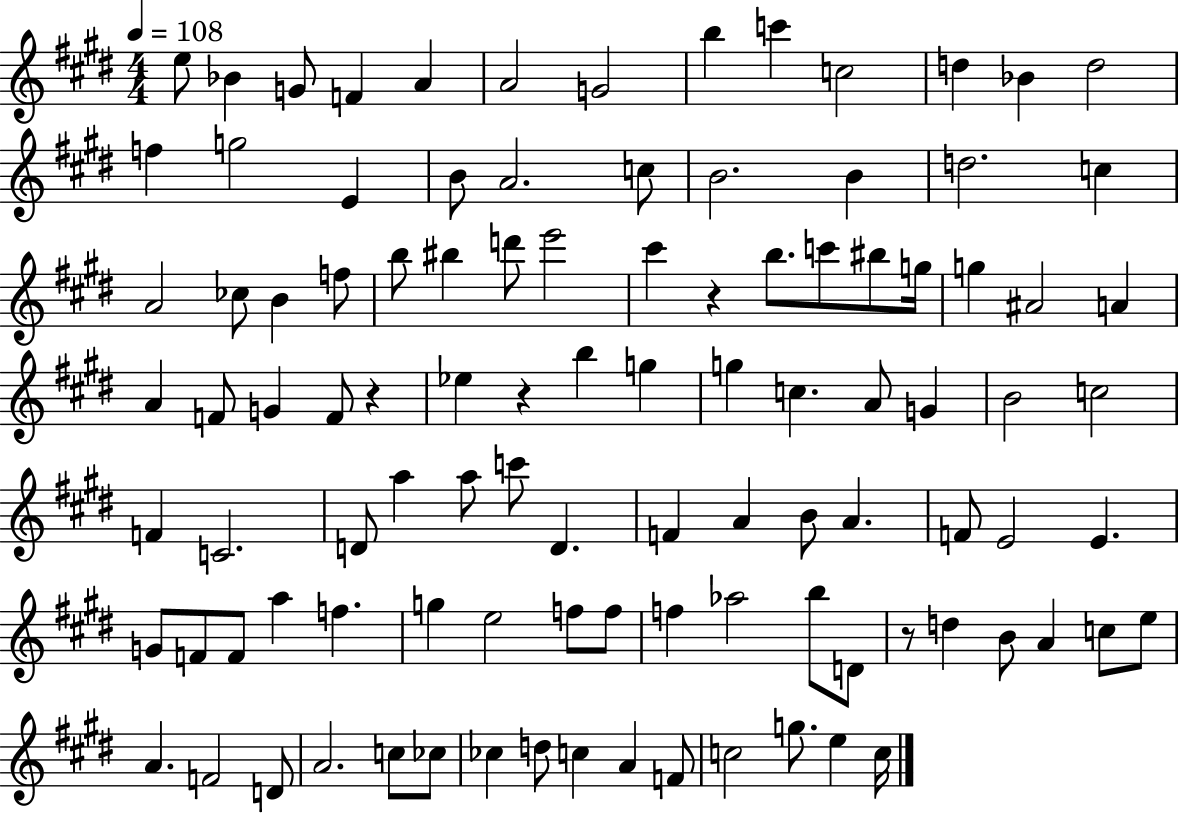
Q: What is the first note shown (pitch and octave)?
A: E5